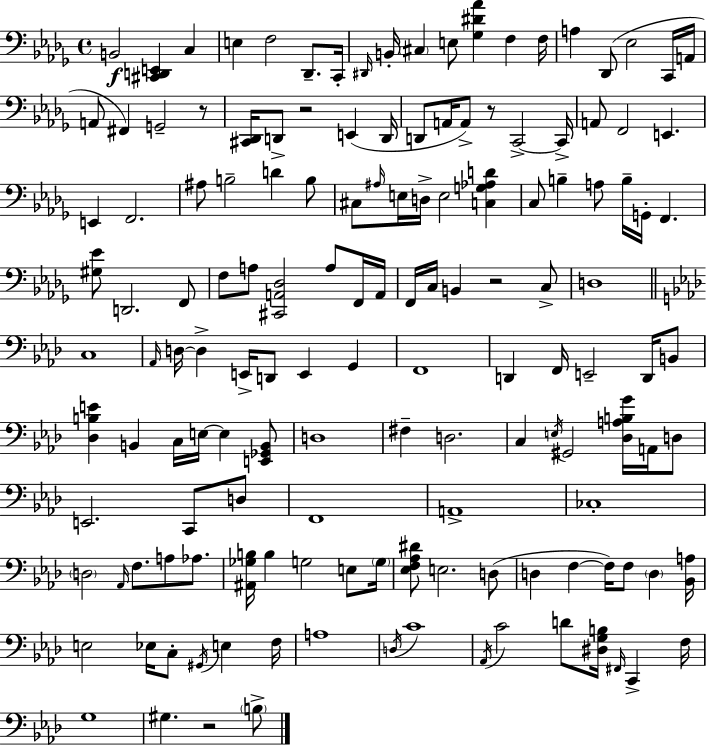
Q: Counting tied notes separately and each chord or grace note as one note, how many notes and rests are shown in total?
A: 144